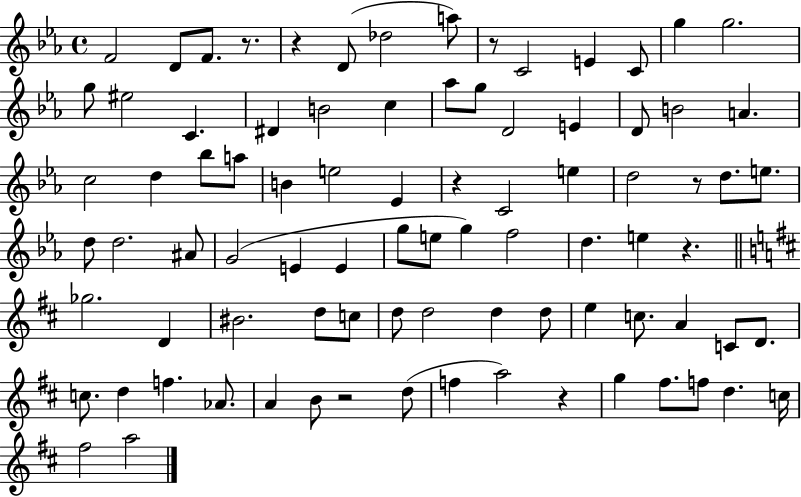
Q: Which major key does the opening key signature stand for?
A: Eb major